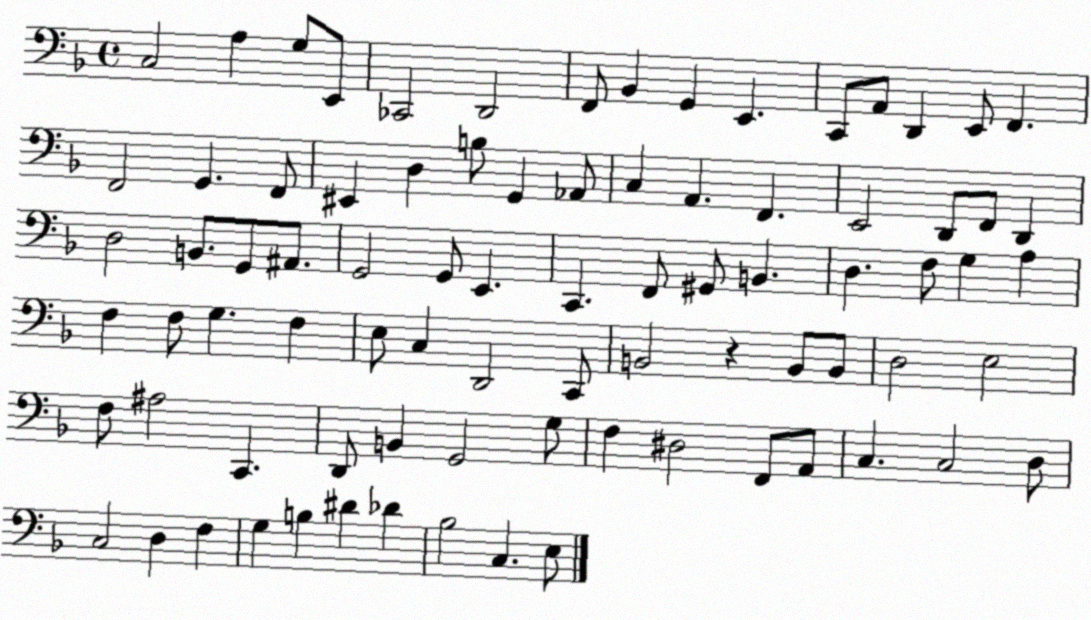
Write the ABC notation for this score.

X:1
T:
M:C
L:1/8
K:F clef=bass
C,4 A,2 G, E,, | _C,,4 D,,4 | F,, B,,2 G,,2 E,,3 | C,, A,, D,,2 E,, F,,3 |
F,,4 G,,3 F,, | ^E,,2 D,2 =B, G,,2 _A,, | C,2 A,,3 F,,3 | E,,4 D,, F,, D,,2 |
D,4 =B,,3/2 G,, ^A,,3/2 | G,,4 G,, E,,3 | C,,3 F,, ^G,, =B,,3 | D,3 F, G,2 A,2 |
F,2 F, G,3 F,2 | E, C,2 D,,4 C,, | =B,,4 z2 =B,, =B,, | D,4 E,4 |
F, ^A,4 C,,3 | D,, =B,,2 G,,4 G, | F,2 ^D,4 F,, A,, | C,3 C,4 D, |
C,4 D,2 F,2 | G,2 =B,2 ^D2 _D2 | B,4 C,3 E, |]